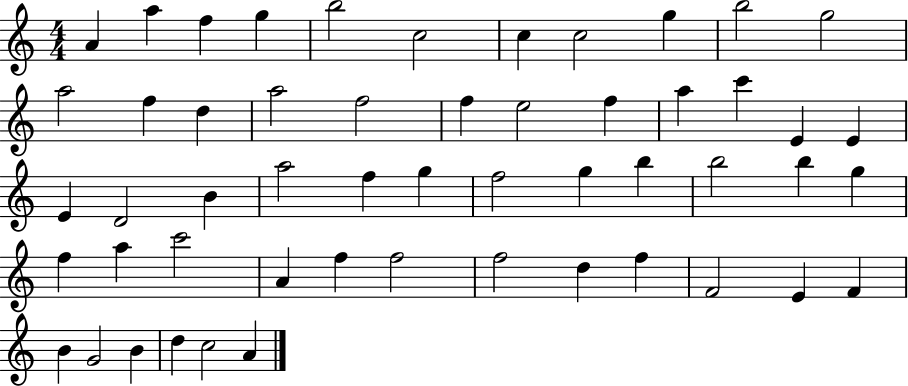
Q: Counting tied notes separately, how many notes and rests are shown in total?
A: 53